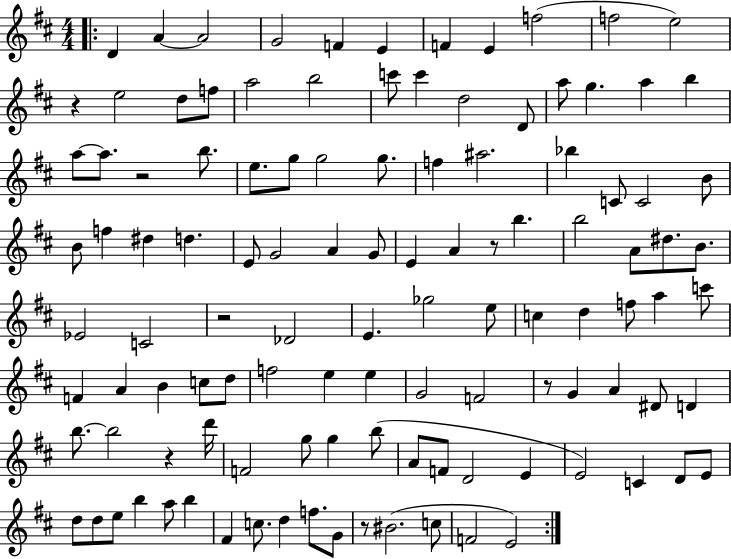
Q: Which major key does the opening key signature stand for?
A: D major